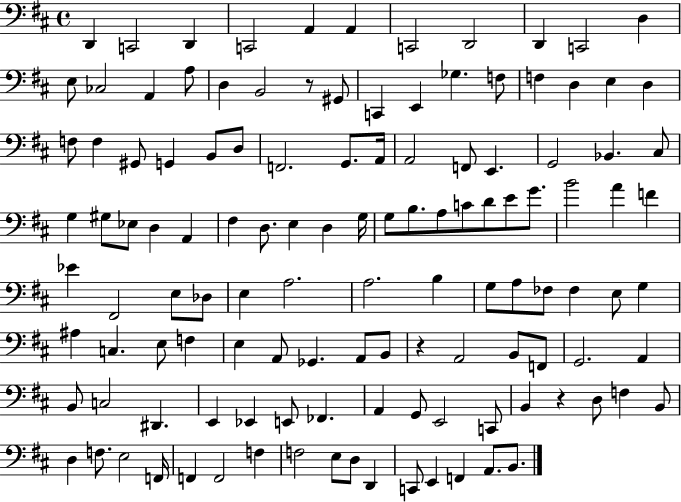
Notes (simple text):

D2/q C2/h D2/q C2/h A2/q A2/q C2/h D2/h D2/q C2/h D3/q E3/e Cb3/h A2/q A3/e D3/q B2/h R/e G#2/e C2/q E2/q Gb3/q. F3/e F3/q D3/q E3/q D3/q F3/e F3/q G#2/e G2/q B2/e D3/e F2/h. G2/e. A2/s A2/h F2/e E2/q. G2/h Bb2/q. C#3/e G3/q G#3/e Eb3/e D3/q A2/q F#3/q D3/e. E3/q D3/q G3/s G3/e B3/e. A3/e C4/e D4/e E4/e G4/e. B4/h A4/q F4/q Eb4/q F#2/h E3/e Db3/e E3/q A3/h. A3/h. B3/q G3/e A3/e Fb3/e Fb3/q E3/e G3/q A#3/q C3/q. E3/e F3/q E3/q A2/e Gb2/q. A2/e B2/e R/q A2/h B2/e F2/e G2/h. A2/q B2/e C3/h D#2/q. E2/q Eb2/q E2/e Fb2/q. A2/q G2/e E2/h C2/e B2/q R/q D3/e F3/q B2/e D3/q F3/e. E3/h F2/s F2/q F2/h F3/q F3/h E3/e D3/e D2/q C2/e E2/q F2/q A2/e. B2/e.